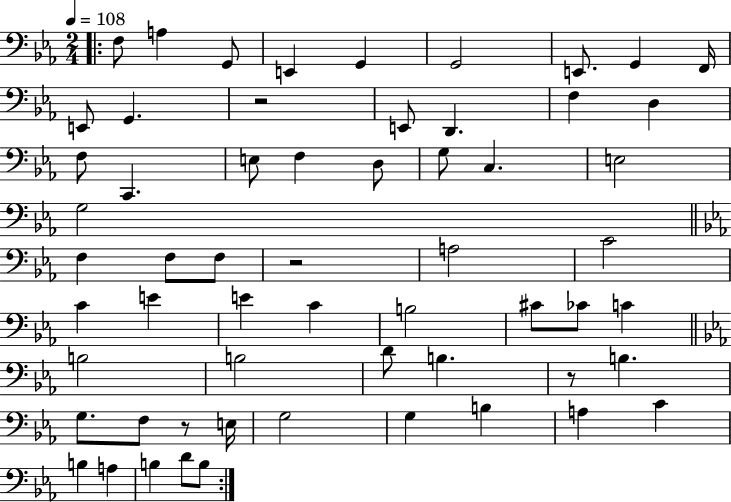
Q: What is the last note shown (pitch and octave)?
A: B3